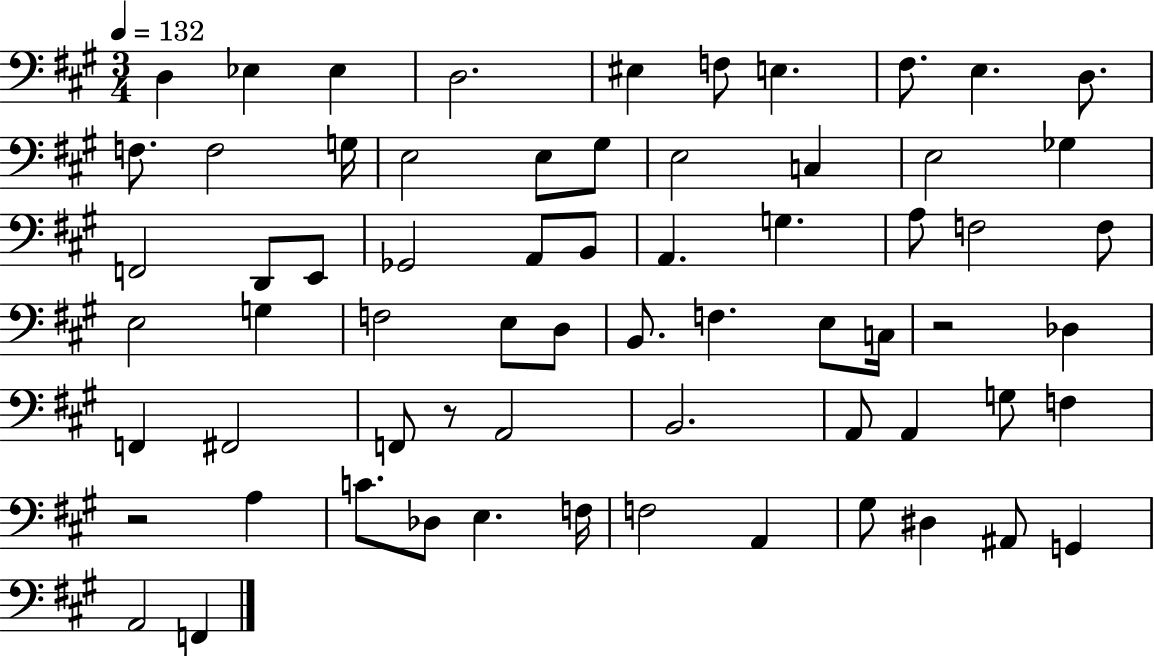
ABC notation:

X:1
T:
M:3/4
L:1/8
Q:1/4=132
K:A clef=bass
D,2 _E,2 _E,2 | D,6 | ^E,2 =F, =E,3 | F,3/2 E,3 D,3/2 |
=F,3/2 =F,4 =G,/2 | E,4 E, G, | E,4 =C,2 | E,4 _G,2 |
=F,,4 D,, E,, | _G,,4 A,, B,, | A,,3 =G,3 | A, =F,4 =F, |
E,4 =G,2 | =F,4 E, D, | B,,3/2 =F,3 E, =C,/2 | z4 _D,2 |
=F,,2 ^F,,4 | =F,, z A,,4 | B,,6 | A,, A,,2 =G, =F,2 |
z4 A,2 | =C3/2 _D, E,3 =F,/2 | =F,4 A,,2 | G, ^D,2 ^A,, =G,,2 |
A,,4 =F,,2 |]